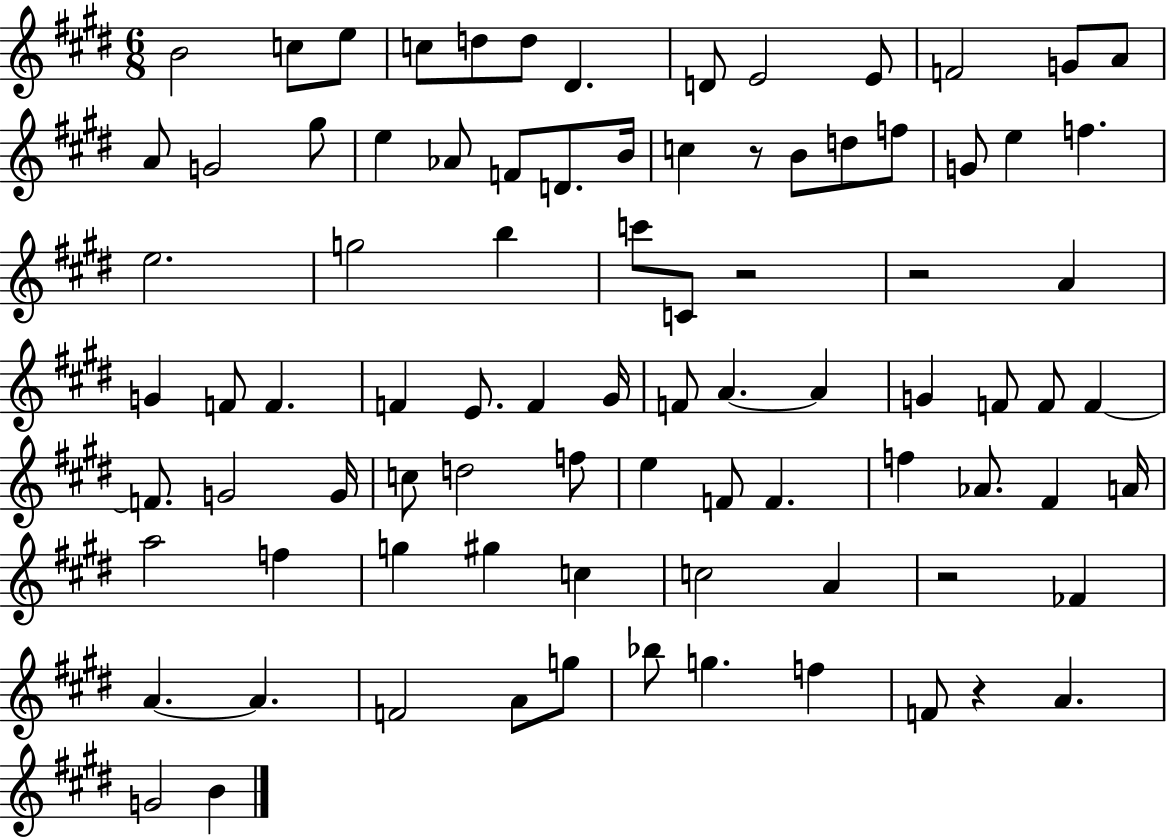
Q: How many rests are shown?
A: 5